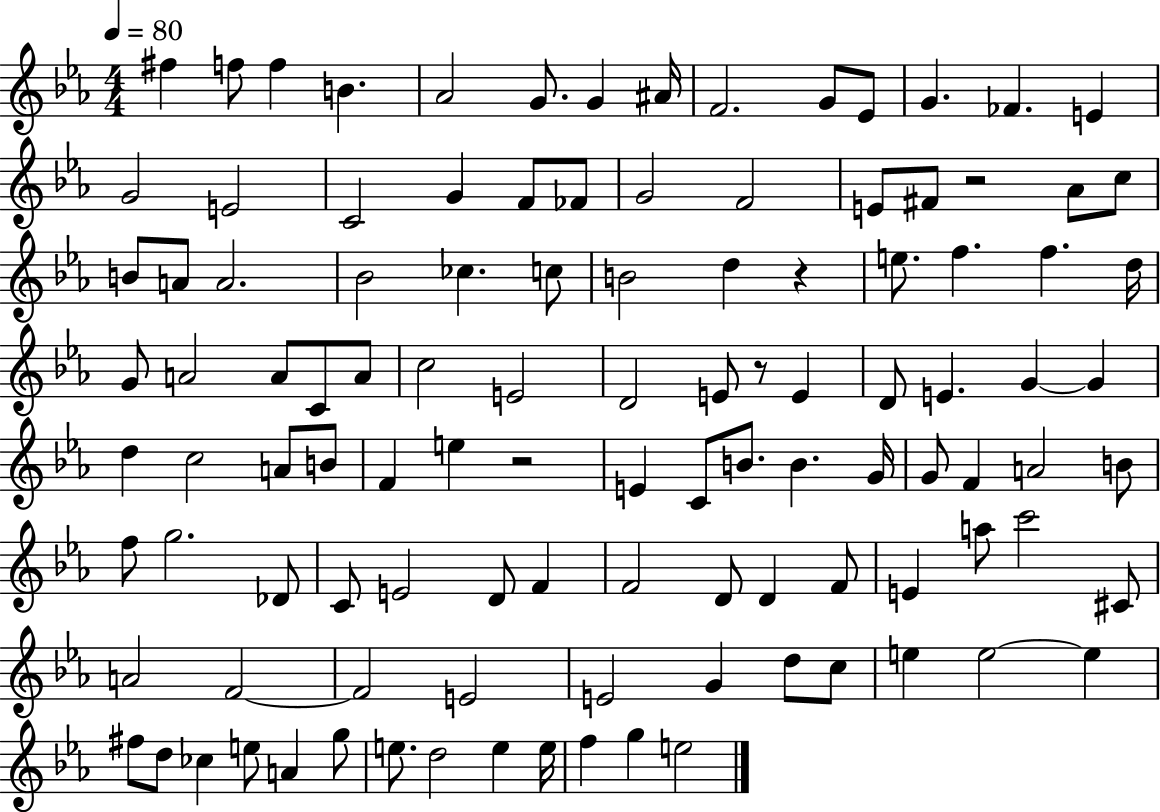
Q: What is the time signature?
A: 4/4